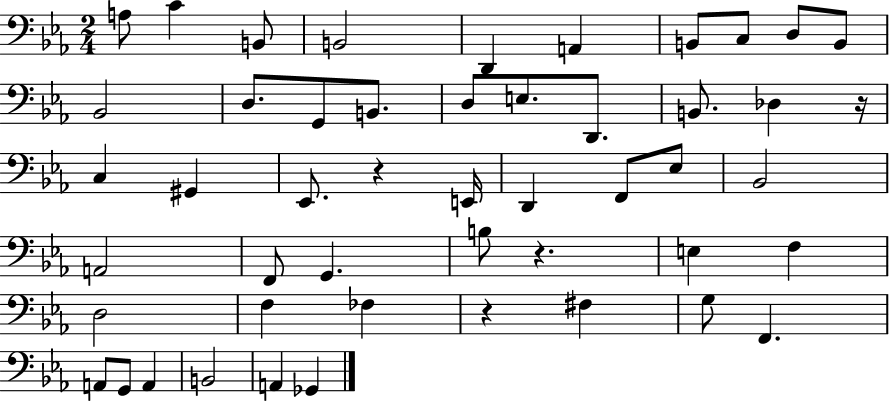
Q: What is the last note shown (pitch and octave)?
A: Gb2